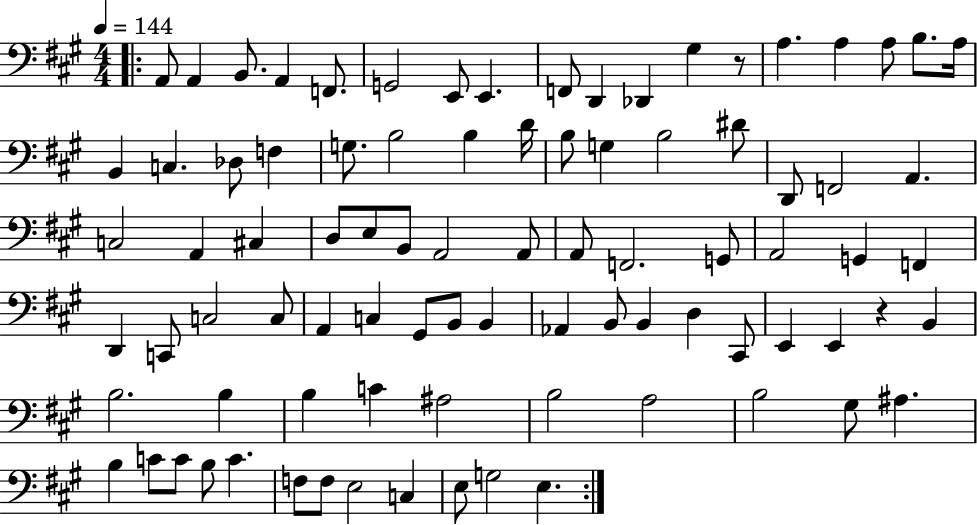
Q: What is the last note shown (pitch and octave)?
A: E3